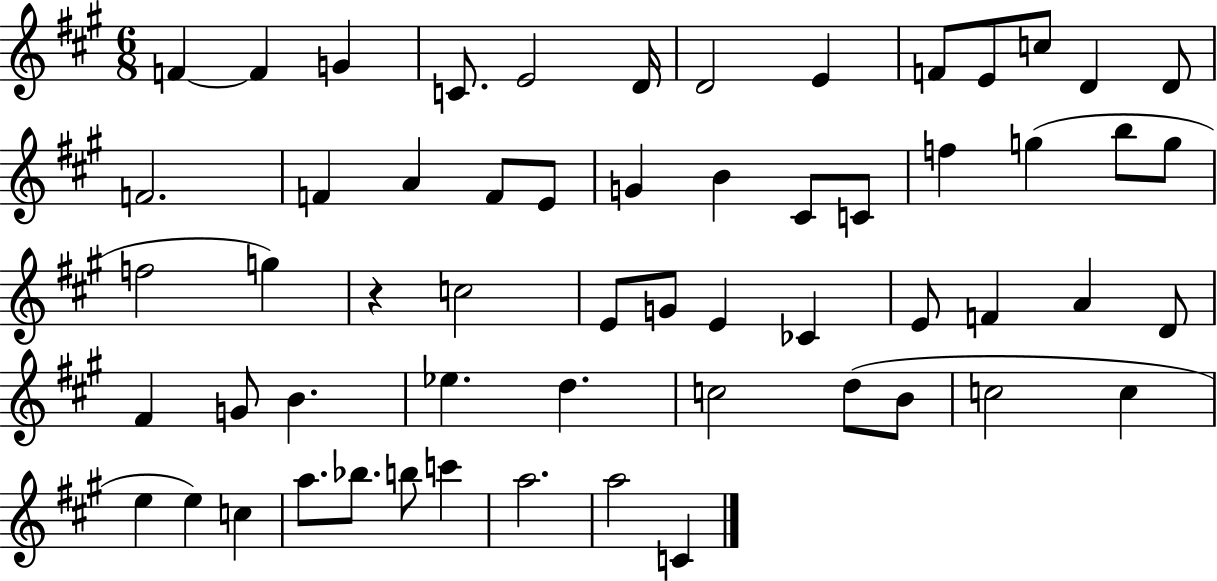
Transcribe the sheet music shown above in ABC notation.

X:1
T:
M:6/8
L:1/8
K:A
=F2- =F2 =G2 | =C3/2 E4 D/2 | D4 E2 | =F E =c D2 D |
=F6 | =F2 A2 =F E | =G2 B2 C =C | =f2 (=g2 b =g |
=f4 =g2) | z2 =c4 | E =G E2 _C2 | E =F2 A2 D |
F2 =G B3 | _e3 d3 | =c4 (d B | =c4 =c2 |
e2 e2) =c2 | a3/2 _b3/2 =b =c'2 | a6 | a4 =C2 |]